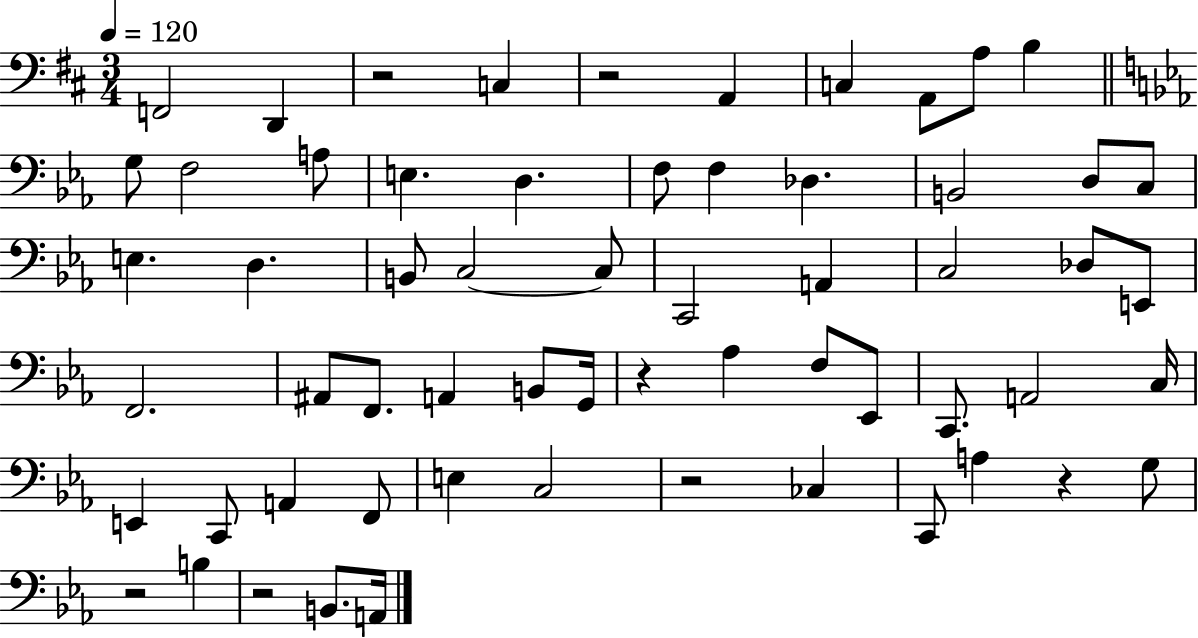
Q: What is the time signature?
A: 3/4